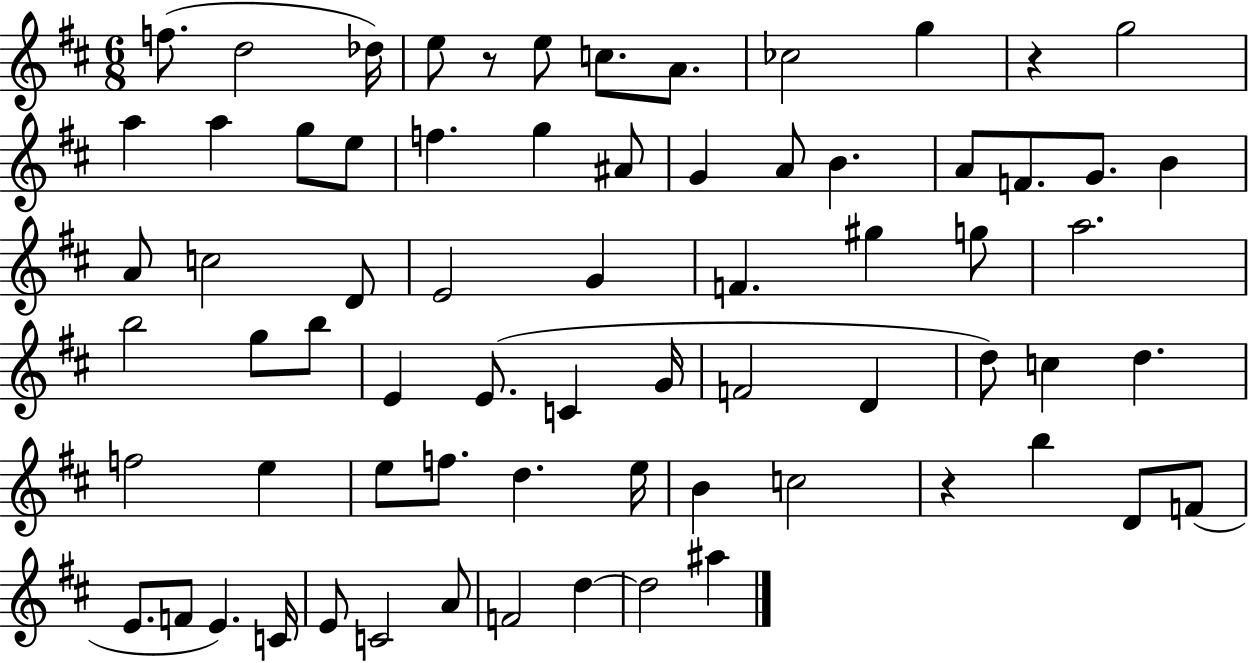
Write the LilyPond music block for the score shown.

{
  \clef treble
  \numericTimeSignature
  \time 6/8
  \key d \major
  f''8.( d''2 des''16) | e''8 r8 e''8 c''8. a'8. | ces''2 g''4 | r4 g''2 | \break a''4 a''4 g''8 e''8 | f''4. g''4 ais'8 | g'4 a'8 b'4. | a'8 f'8. g'8. b'4 | \break a'8 c''2 d'8 | e'2 g'4 | f'4. gis''4 g''8 | a''2. | \break b''2 g''8 b''8 | e'4 e'8.( c'4 g'16 | f'2 d'4 | d''8) c''4 d''4. | \break f''2 e''4 | e''8 f''8. d''4. e''16 | b'4 c''2 | r4 b''4 d'8 f'8( | \break e'8. f'8 e'4.) c'16 | e'8 c'2 a'8 | f'2 d''4~ | d''2 ais''4 | \break \bar "|."
}